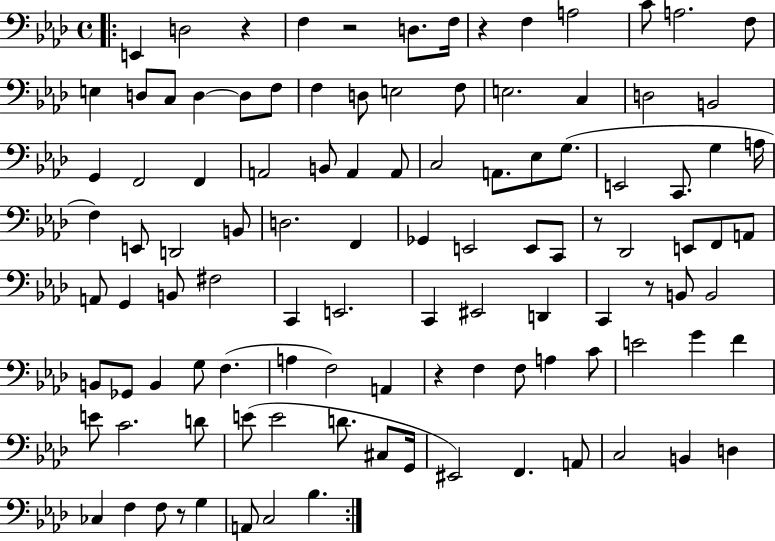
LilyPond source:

{
  \clef bass
  \time 4/4
  \defaultTimeSignature
  \key aes \major
  \repeat volta 2 { \bar ".|:" e,4 d2 r4 | f4 r2 d8. f16 | r4 f4 a2 | c'8 a2. f8 | \break e4 d8 c8 d4~ d8 f8 | f4 d8 e2 f8 | e2. c4 | d2 b,2 | \break g,4 f,2 f,4 | a,2 b,8 a,4 a,8 | c2 a,8. ees8 g8.( | e,2 c,8. g4 a16 | \break f4) e,8 d,2 b,8 | d2. f,4 | ges,4 e,2 e,8 c,8 | r8 des,2 e,8 f,8 a,8 | \break a,8 g,4 b,8 fis2 | c,4 e,2. | c,4 eis,2 d,4 | c,4 r8 b,8 b,2 | \break b,8 ges,8 b,4 g8 f4.( | a4 f2) a,4 | r4 f4 f8 a4 c'8 | e'2 g'4 f'4 | \break e'8 c'2. d'8 | e'8( e'2 d'8. cis8 g,16 | eis,2) f,4. a,8 | c2 b,4 d4 | \break ces4 f4 f8 r8 g4 | a,8 c2 bes4. | }
}